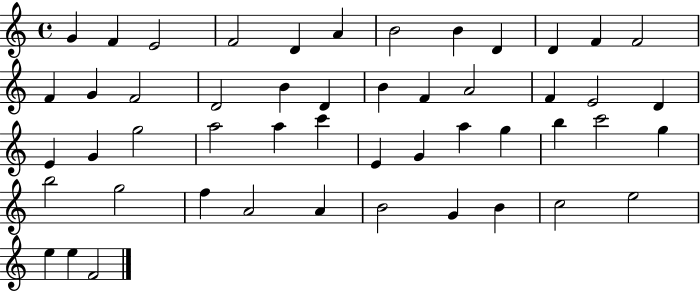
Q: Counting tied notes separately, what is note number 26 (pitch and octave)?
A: G4